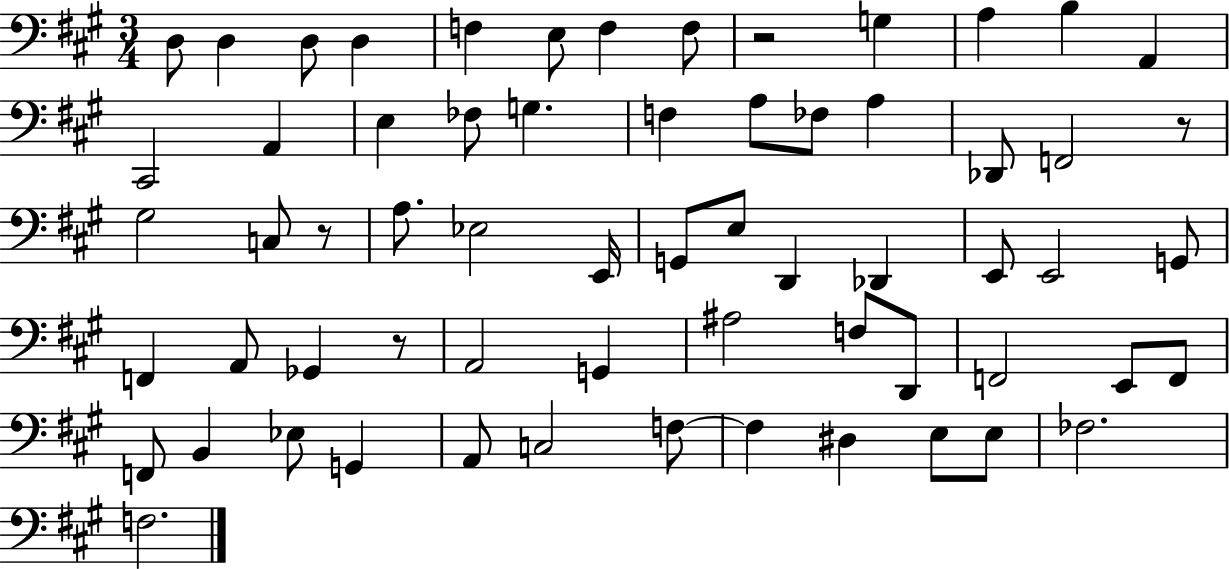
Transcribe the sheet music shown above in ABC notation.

X:1
T:
M:3/4
L:1/8
K:A clef=bass
D, D,2 D, D,2 | =F,2 E, =F,2 =F, | z4 =G,2 | A,2 B,2 A,,2 |
C,,4 A,,2 | E,2 _F, =G,3 | =F,2 A, _F, A,2 | _D,, =F,,4 z |
G,4 =C, z | A,3/2 _E,4 =E,,/2 | =G,, E, D,,2 _D,,2 | E,, E,,4 =G,, |
=F,,2 A,, _G,,2 z | A,,4 =G,,2 | ^A,4 =F, D,, | =F,,4 E,, =F,, |
=F,, B,,2 _E, =G,,2 | A,, =C,4 =F,- | =F,2 ^D,2 E, E, | _F,6 |
=F,6 |]